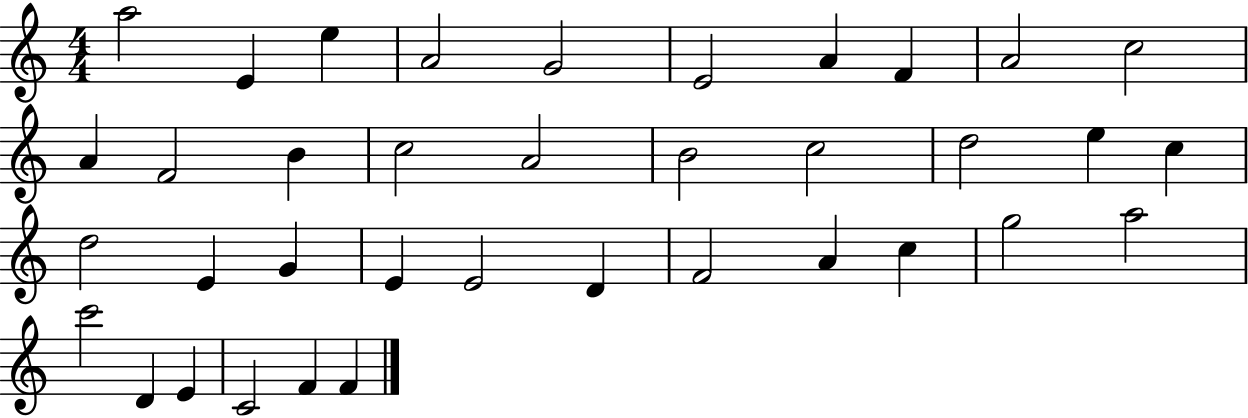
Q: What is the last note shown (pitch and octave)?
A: F4